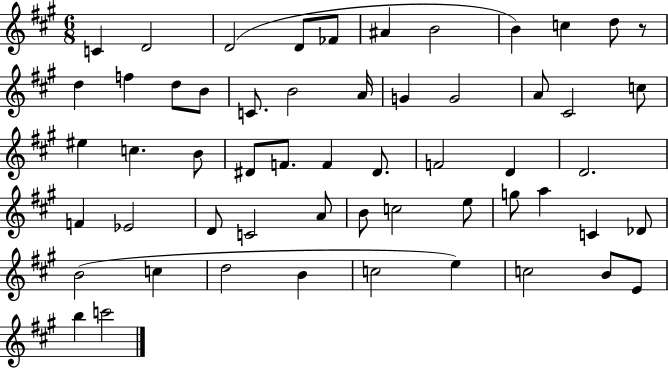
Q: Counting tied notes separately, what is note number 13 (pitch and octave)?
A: D5